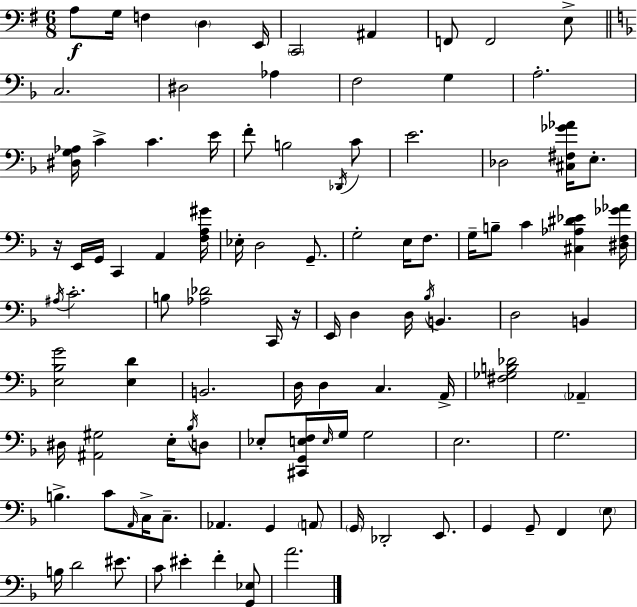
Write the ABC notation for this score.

X:1
T:
M:6/8
L:1/8
K:G clef=bass
!f!A, G,/2 =F,2 D,2 E,,/2 | C,,4 ^A,,2 | =F,, =F,,4 !accent!E, ||
K:Dm clef=bass
C,6 | ^D,4 _A,2 | F,4 G,2 | .A,6 |
[^D,G,_A,]/2 !accent!C2 C3 E/2 | .F =B,4 {/_D,,/2} C | E6 | _D,4 [^C,^F,_G_A]/2 .E,3/2 |
z/2 E,,/2 G,,/2 C,,2 A,,2 [F,A,^G]/2 | ._E,/2 D,4 !tenuto!G,,3/2 | .G,4 E,/2 F,3/2 | !tenuto!G,/2 !tenuto!=B, C2 [^C,_A,^D_E]2 [^D,F,_G_A]/2 |
{/^A,/2} .C6 | =B, [_A,_D]4 C,,/2 z/2 | E,,/2 D,2 D,/2 {/B,/2} =B,,3 | D,4 =B,,2 |
[E,B,G]4 [E,D]2 | =B,,6 | D,/2 D,2 C,3 !accent!A,,/2 | [^F,_G,=B,_D]4 !tenuto!_A,,2 |
^D,/2 [^A,,^G,]4 .E,/2 {/B,/2} =D, | ._E, [^C,,G,,=E,F,]/2 {=E,/2} G,/2 G,4 | E,6 | G,6 |
!accent!=B,3 C {A,,/2} !accent!C,/2 !tenuto!C,3/2 | _A,,3 G,,2 =A,, | G,,/2 ._D,,4 E,,3/2 | G,,2 !tenuto!G,, F,,2 E, |
=B,/2 D4 ^E3/2 | C .^E2 .F2 [G,,_E,] | A6 |]